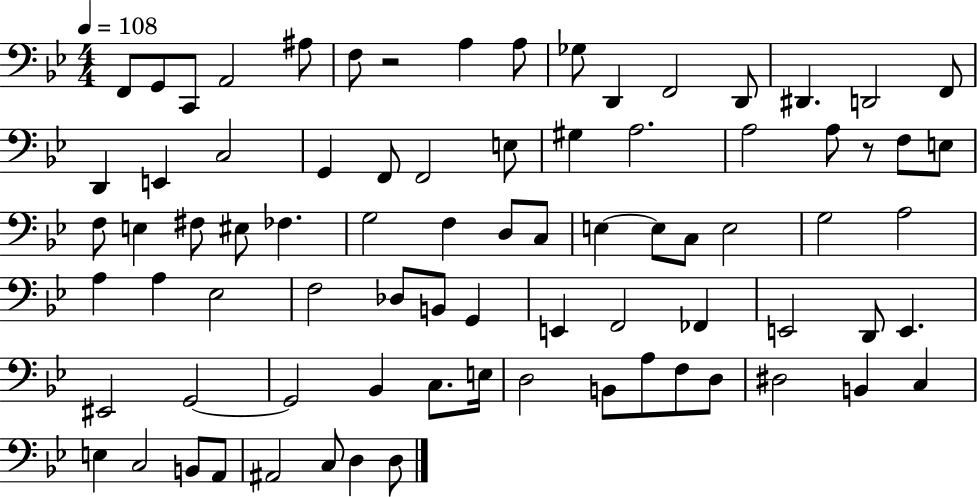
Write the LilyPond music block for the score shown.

{
  \clef bass
  \numericTimeSignature
  \time 4/4
  \key bes \major
  \tempo 4 = 108
  f,8 g,8 c,8 a,2 ais8 | f8 r2 a4 a8 | ges8 d,4 f,2 d,8 | dis,4. d,2 f,8 | \break d,4 e,4 c2 | g,4 f,8 f,2 e8 | gis4 a2. | a2 a8 r8 f8 e8 | \break f8 e4 fis8 eis8 fes4. | g2 f4 d8 c8 | e4~ e8 c8 e2 | g2 a2 | \break a4 a4 ees2 | f2 des8 b,8 g,4 | e,4 f,2 fes,4 | e,2 d,8 e,4. | \break eis,2 g,2~ | g,2 bes,4 c8. e16 | d2 b,8 a8 f8 d8 | dis2 b,4 c4 | \break e4 c2 b,8 a,8 | ais,2 c8 d4 d8 | \bar "|."
}